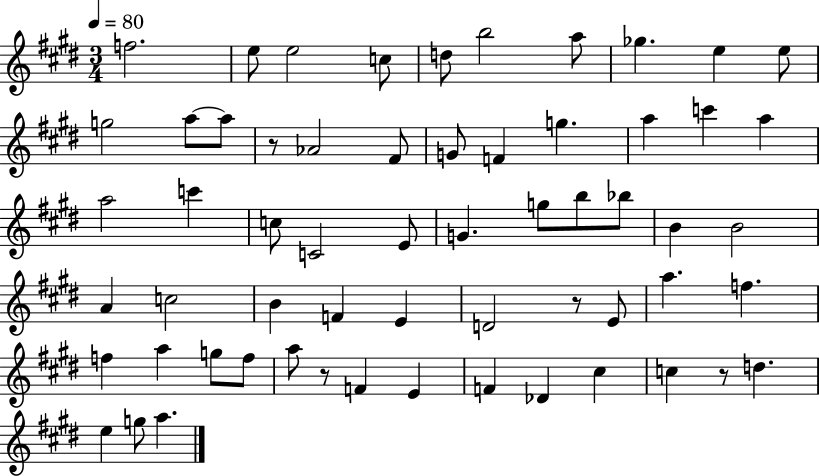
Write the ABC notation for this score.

X:1
T:
M:3/4
L:1/8
Q:1/4=80
K:E
=f6 | e e4 =c | =d b4 a | _g3 e2 e |
=g4 a- a | z _A4 F | =G =F2 =g3 | a2 =c'2 a2 |
a4 =c'2 | =c =C4 E | =G3 =g b _b | B2 B4 |
A2 =c4 | B2 =F2 E2 | =D4 z E | a3 =f3 |
=f2 a2 =g =f | a z =F2 E2 | =F2 _D2 c2 | =c2 z =d3 |
e2 =g a3 |]